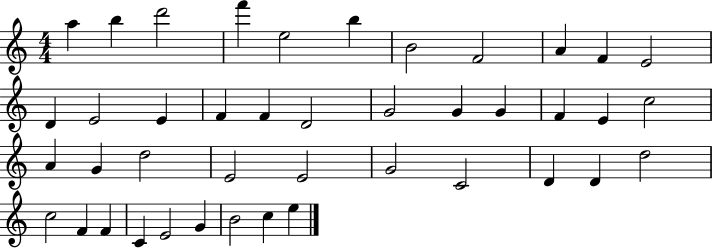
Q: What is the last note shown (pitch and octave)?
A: E5